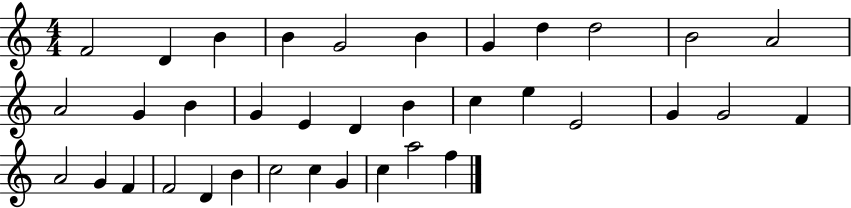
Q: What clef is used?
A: treble